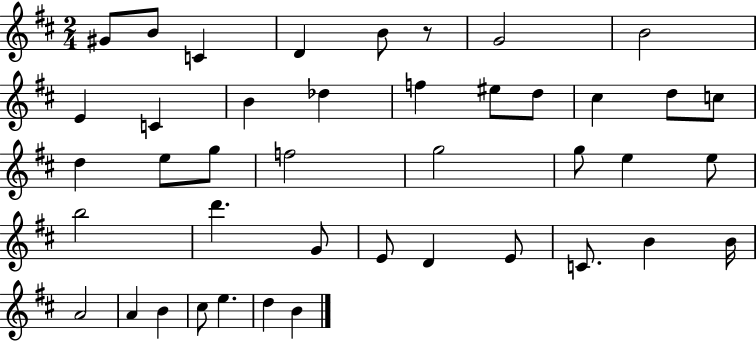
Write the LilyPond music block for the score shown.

{
  \clef treble
  \numericTimeSignature
  \time 2/4
  \key d \major
  gis'8 b'8 c'4 | d'4 b'8 r8 | g'2 | b'2 | \break e'4 c'4 | b'4 des''4 | f''4 eis''8 d''8 | cis''4 d''8 c''8 | \break d''4 e''8 g''8 | f''2 | g''2 | g''8 e''4 e''8 | \break b''2 | d'''4. g'8 | e'8 d'4 e'8 | c'8. b'4 b'16 | \break a'2 | a'4 b'4 | cis''8 e''4. | d''4 b'4 | \break \bar "|."
}